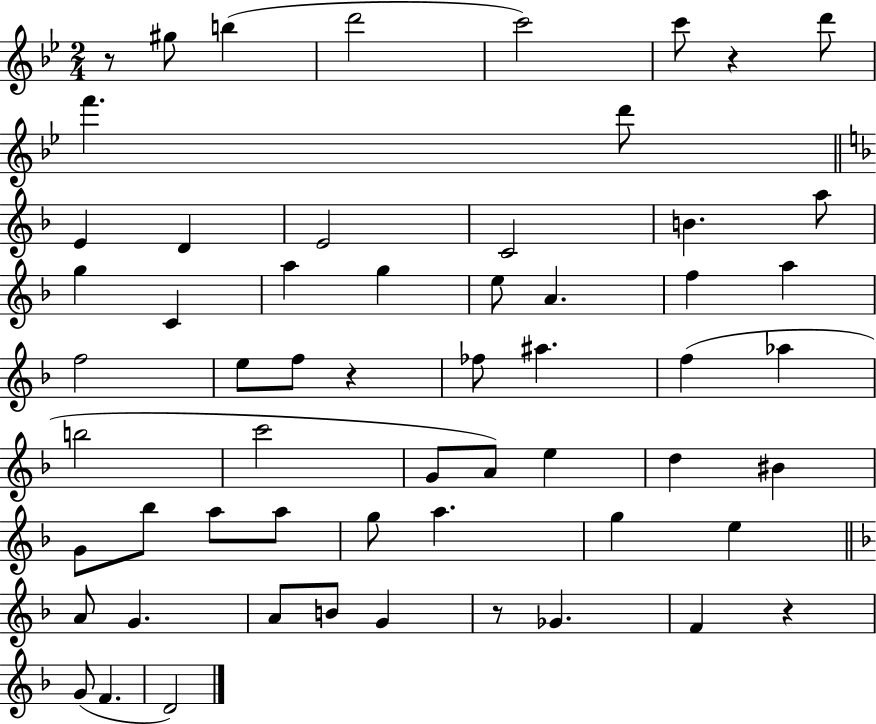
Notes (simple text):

R/e G#5/e B5/q D6/h C6/h C6/e R/q D6/e F6/q. D6/e E4/q D4/q E4/h C4/h B4/q. A5/e G5/q C4/q A5/q G5/q E5/e A4/q. F5/q A5/q F5/h E5/e F5/e R/q Fb5/e A#5/q. F5/q Ab5/q B5/h C6/h G4/e A4/e E5/q D5/q B#4/q G4/e Bb5/e A5/e A5/e G5/e A5/q. G5/q E5/q A4/e G4/q. A4/e B4/e G4/q R/e Gb4/q. F4/q R/q G4/e F4/q. D4/h